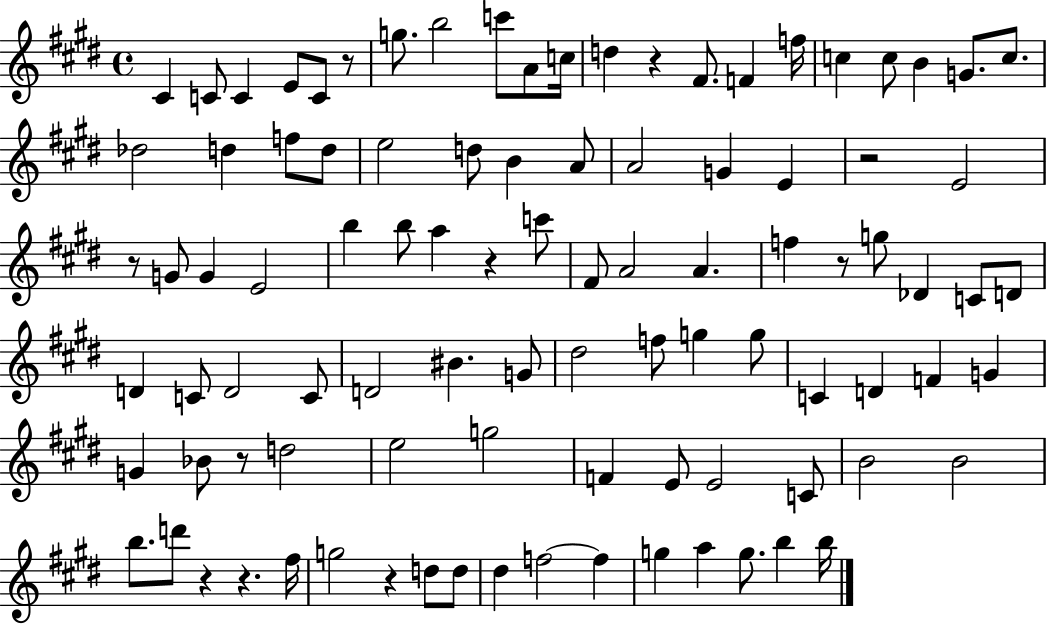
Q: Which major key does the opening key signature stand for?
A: E major